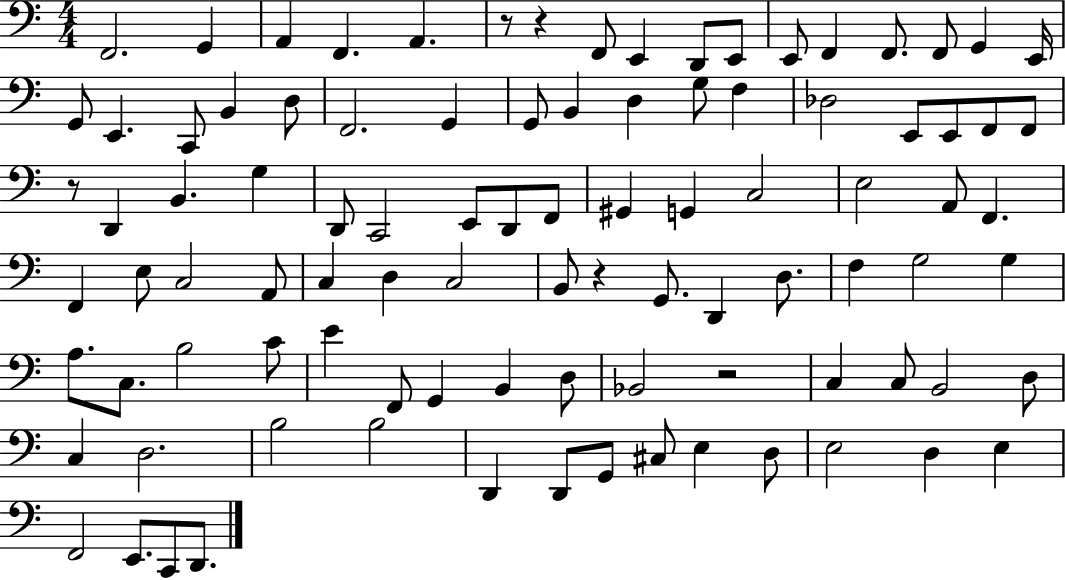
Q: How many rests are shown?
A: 5